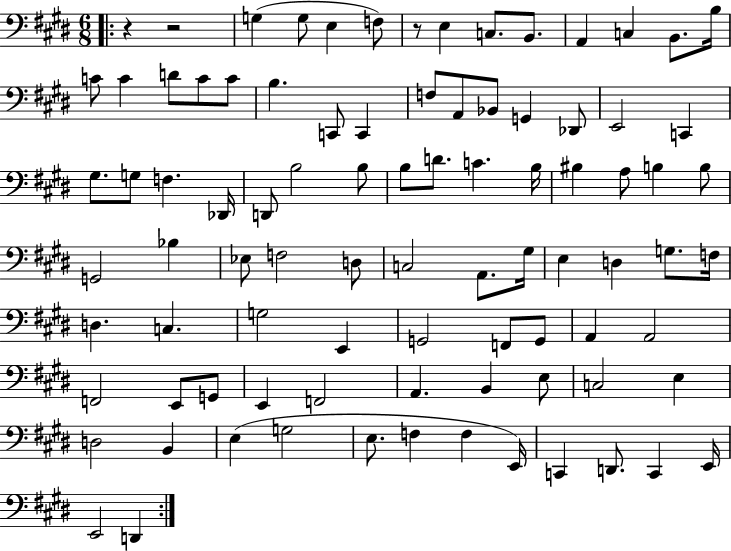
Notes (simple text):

R/q R/h G3/q G3/e E3/q F3/e R/e E3/q C3/e. B2/e. A2/q C3/q B2/e. B3/s C4/e C4/q D4/e C4/e C4/e B3/q. C2/e C2/q F3/e A2/e Bb2/e G2/q Db2/e E2/h C2/q G#3/e. G3/e F3/q. Db2/s D2/e B3/h B3/e B3/e D4/e. C4/q. B3/s B#3/q A3/e B3/q B3/e G2/h Bb3/q Eb3/e F3/h D3/e C3/h A2/e. G#3/s E3/q D3/q G3/e. F3/s D3/q. C3/q. G3/h E2/q G2/h F2/e G2/e A2/q A2/h F2/h E2/e G2/e E2/q F2/h A2/q. B2/q E3/e C3/h E3/q D3/h B2/q E3/q G3/h E3/e. F3/q F3/q E2/s C2/q D2/e. C2/q E2/s E2/h D2/q